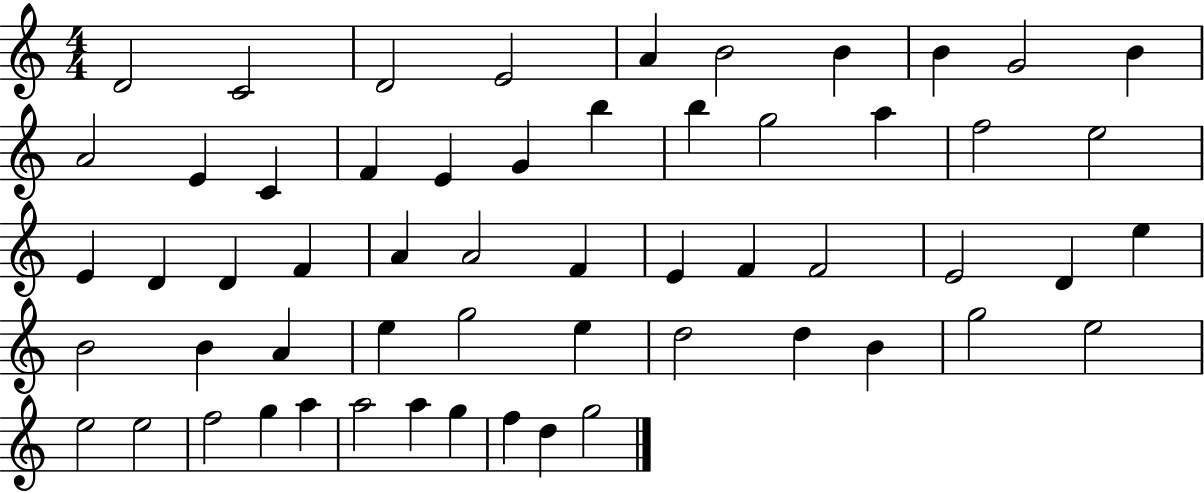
D4/h C4/h D4/h E4/h A4/q B4/h B4/q B4/q G4/h B4/q A4/h E4/q C4/q F4/q E4/q G4/q B5/q B5/q G5/h A5/q F5/h E5/h E4/q D4/q D4/q F4/q A4/q A4/h F4/q E4/q F4/q F4/h E4/h D4/q E5/q B4/h B4/q A4/q E5/q G5/h E5/q D5/h D5/q B4/q G5/h E5/h E5/h E5/h F5/h G5/q A5/q A5/h A5/q G5/q F5/q D5/q G5/h